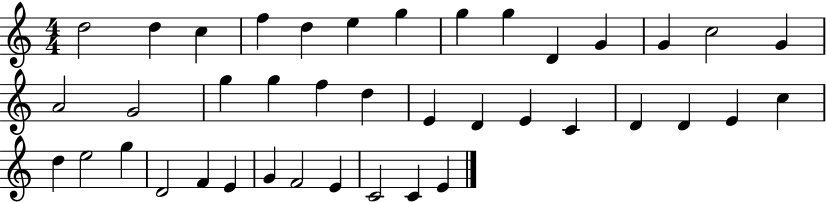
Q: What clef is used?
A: treble